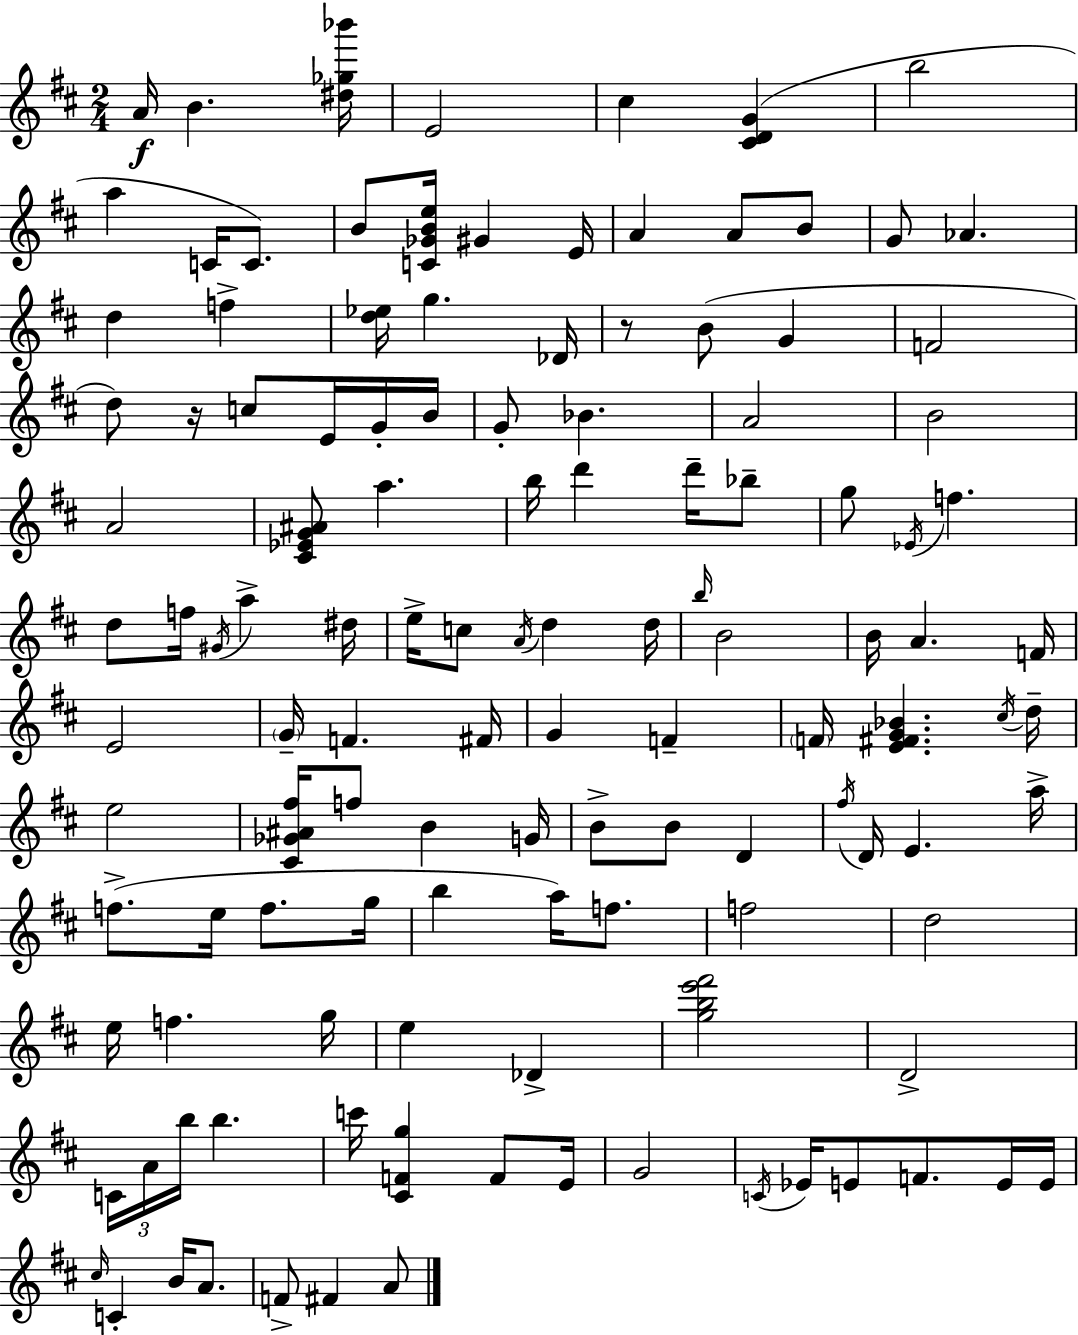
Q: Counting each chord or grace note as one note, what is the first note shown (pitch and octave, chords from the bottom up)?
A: A4